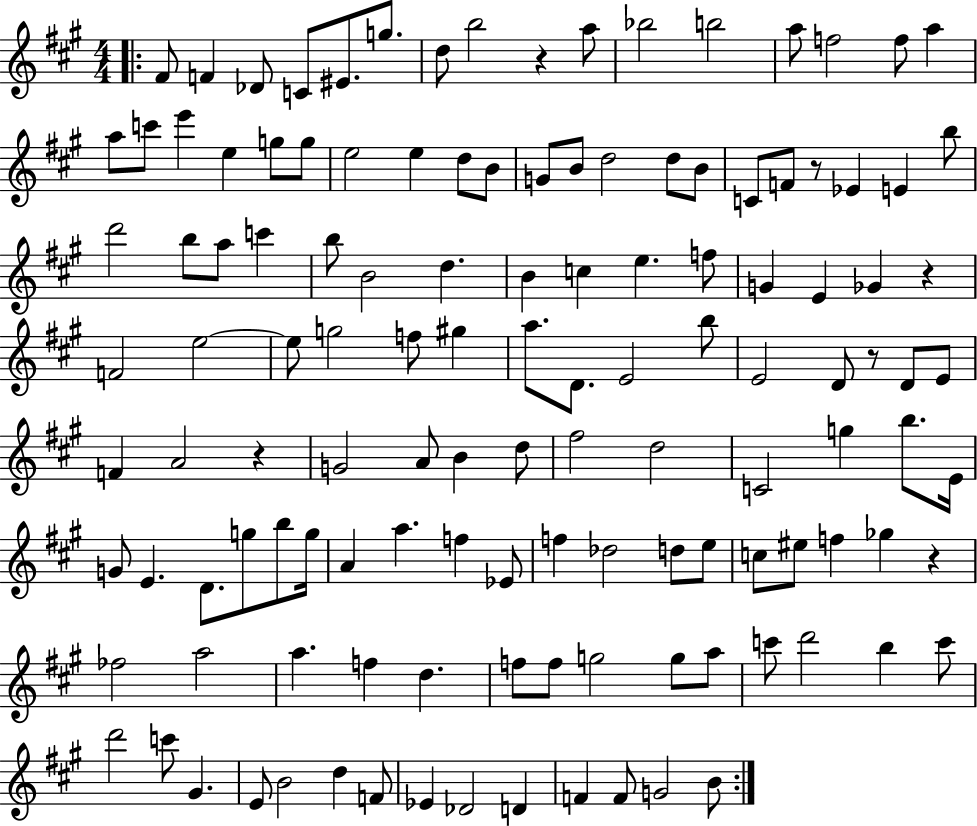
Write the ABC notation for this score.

X:1
T:
M:4/4
L:1/8
K:A
|: F =F2 _D =C ^E3/2 =g3/2 | d b4 z2 a | _b4 =b4 | a =f4 =f a2 |
a =c' e'2 e2 =g =g | e4 e2 d B | =G B d4 d B | =C =F z _E2 =E2 b |
d'4 b a =c'2 | b B4 d3 | B2 =c2 e3 =f | =G2 E2 _G2 z2 |
=F4 e4- | e =g4 =f ^g2 | a3/2 D3/2 E4 b | E4 D z D E |
=F2 A4 z2 | =G4 A B2 d | f4 d4 | =C4 =g2 b3/2 E/2 |
=G E3 D3/2 =g b =g/2 | A2 a3 =f2 _E | =f2 _d4 =d e | =c ^e =f2 _g2 z2 |
_f4 a4 | a3 =f2 d3 | =f =f =g4 =g a | =c' d'4 b2 =c' |
d'4 =c' G3 | E B4 d2 =F | _E2 _D4 =D2 | =F2 =F =G4 B :|